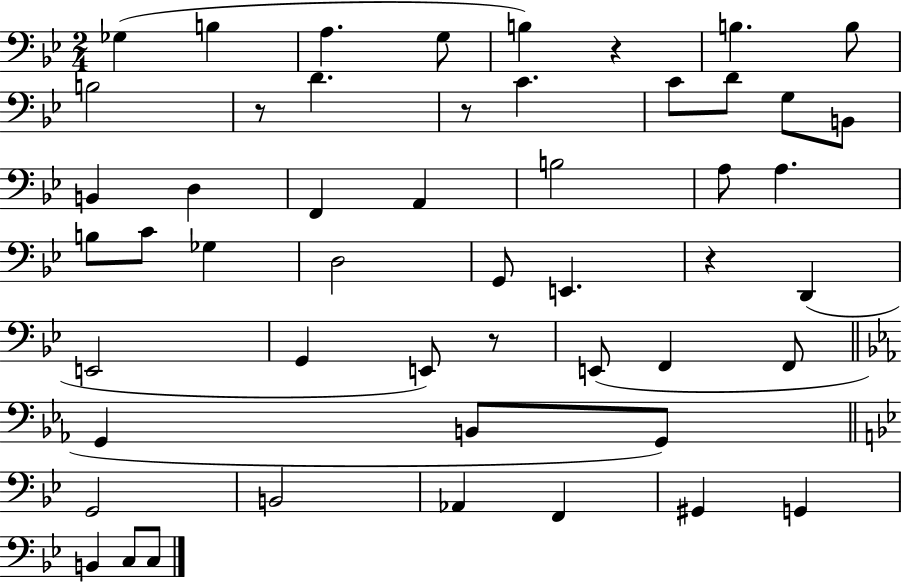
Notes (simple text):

Gb3/q B3/q A3/q. G3/e B3/q R/q B3/q. B3/e B3/h R/e D4/q. R/e C4/q. C4/e D4/e G3/e B2/e B2/q D3/q F2/q A2/q B3/h A3/e A3/q. B3/e C4/e Gb3/q D3/h G2/e E2/q. R/q D2/q E2/h G2/q E2/e R/e E2/e F2/q F2/e G2/q B2/e G2/e G2/h B2/h Ab2/q F2/q G#2/q G2/q B2/q C3/e C3/e